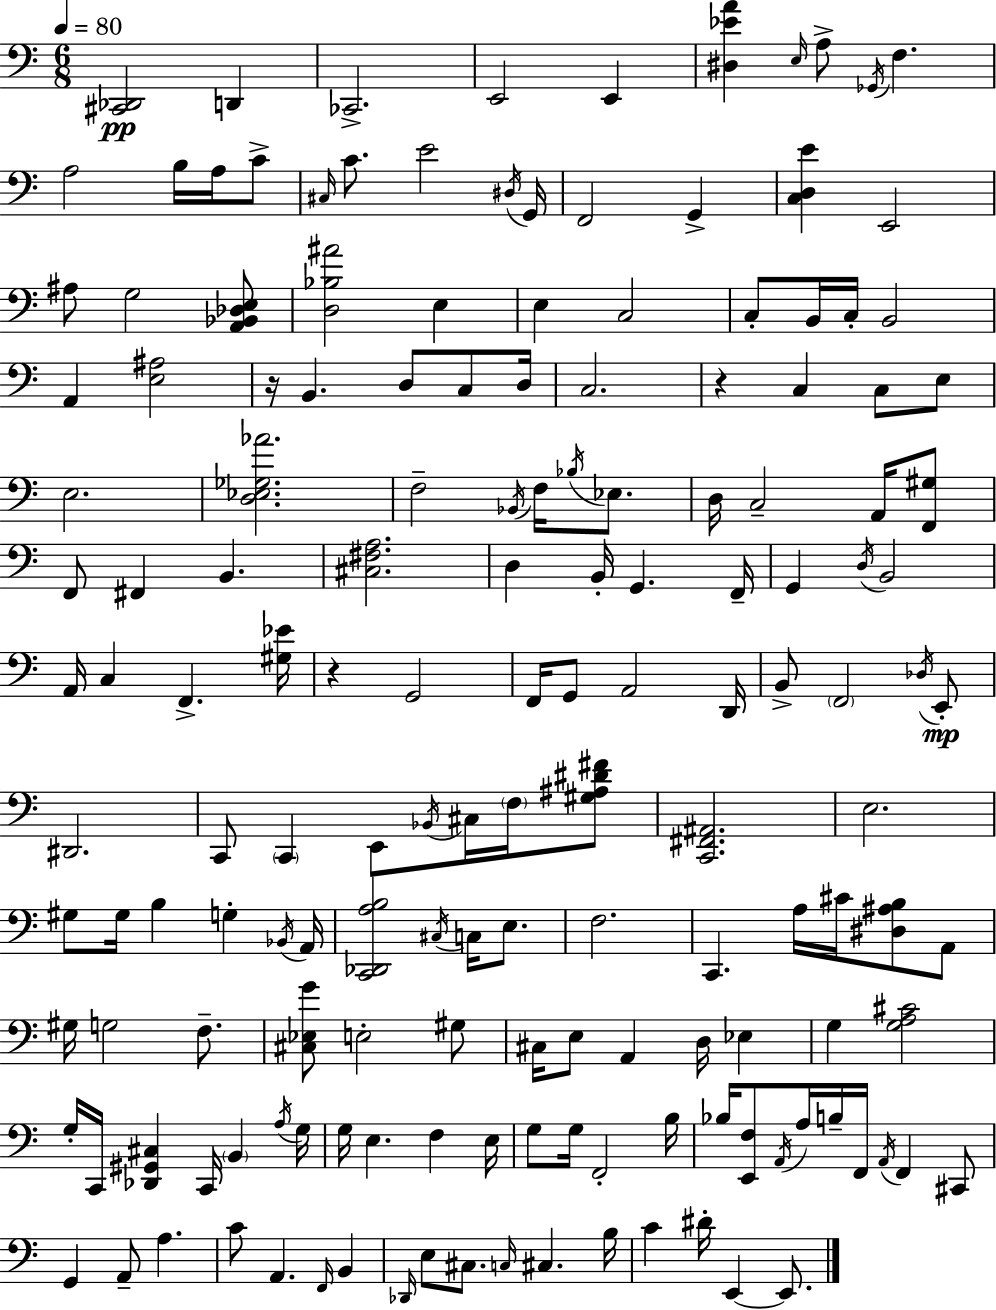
{
  \clef bass
  \numericTimeSignature
  \time 6/8
  \key a \minor
  \tempo 4 = 80
  <cis, des,>2\pp d,4 | ces,2.-> | e,2 e,4 | <dis ees' a'>4 \grace { e16 } a8-> \acciaccatura { ges,16 } f4. | \break a2 b16 a16 c'8-> | \grace { cis16 } c'8. e'2 \acciaccatura { dis16 } g,16 | f,2 g,4-> | <c d e'>4 e,2 | \break ais8 g2 <a, bes, des e>8 | <d bes ais'>2 e4 | e4 c2 | c8-. b,16 c16-. b,2 | \break a,4 <e ais>2 | r16 b,4. d8 c8 d16 | c2. | r4 c4 c8 e8 | \break e2. | <d ees ges aes'>2. | f2-- \acciaccatura { bes,16 } f16 \acciaccatura { bes16 } ees8. | d16 c2-- a,16 <f, gis>8 | \break f,8 fis,4 b,4. | <cis fis a>2. | d4 b,16-. g,4. f,16-- | g,4 \acciaccatura { d16 } b,2 | \break a,16 c4 f,4.-> <gis ees'>16 | r4 g,2 | f,16 g,8 a,2 d,16 | b,8-> \parenthesize f,2 \acciaccatura { des16 } e,8-.\mp | \break dis,2. | c,8 \parenthesize c,4 e,8 \acciaccatura { bes,16 } cis16 \parenthesize f16 <gis ais dis' fis'>8 | <c, fis, ais,>2. | e2. | \break gis8 gis16 b4 g4-. \acciaccatura { bes,16 } a,16 | <c, des, a b>2 \acciaccatura { cis16 } c16 e8. | f2. | c,4. a16 cis'16 <dis ais b>8 a,8 | \break gis16 g2 f8.-- | <cis ees g'>8 e2-. gis8 | cis16 e8 a,4 d16 ees4 | g4 <g a cis'>2 | \break g16-. c,16 <des, gis, cis>4 c,16 \parenthesize b,4 \acciaccatura { a16 } g16 | g16 e4. f4 e16 | g8 g16 f,2-. b16 | bes16 <e, f>8 \acciaccatura { a,16 } a16 b16-- f,16 \acciaccatura { a,16 } f,4 cis,8 | \break g,4 a,8-- a4. | c'8 a,4. \grace { f,16 } b,4 | \grace { des,16 } e8 cis8. \grace { c16 } cis4. b16 | c'4 dis'16-. e,4~ e,8. | \break \bar "|."
}